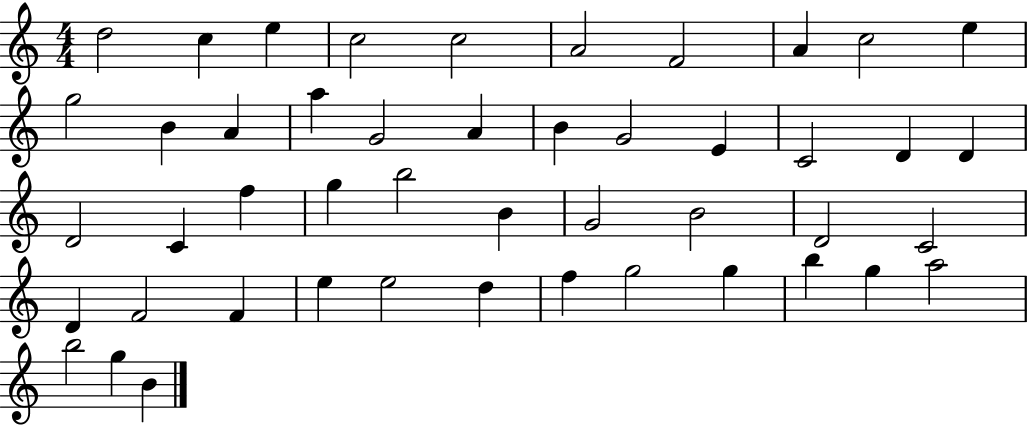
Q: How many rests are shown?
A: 0